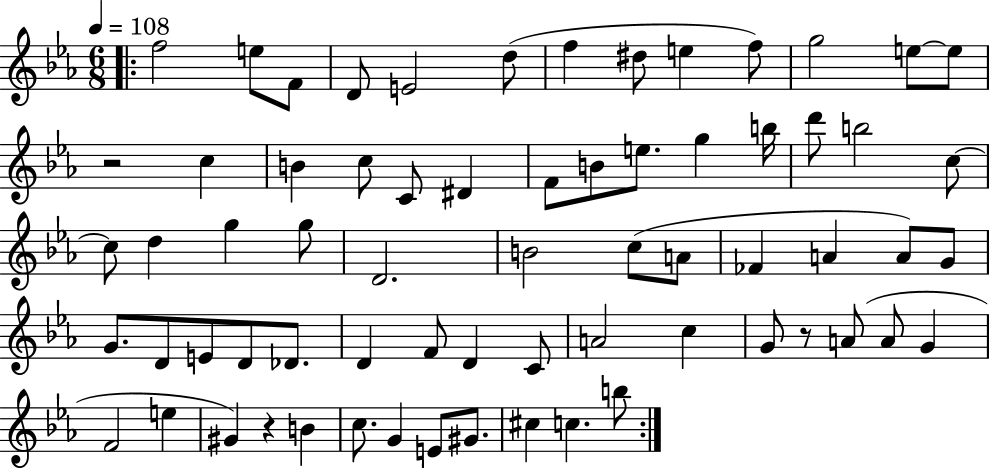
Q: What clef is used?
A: treble